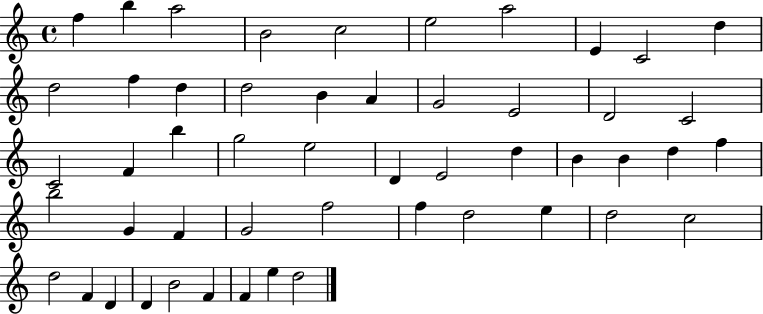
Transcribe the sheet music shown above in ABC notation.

X:1
T:
M:C
L:1/8
K:C
f2 b2 a4 | B4 c4 | e4 a4 | E2 C4 d2 |
d4 f2 d2 | d4 B2 A2 | G4 E4 | D4 C4 |
C4 F2 b2 | g4 e4 | D2 E4 d2 | B2 B2 d2 f2 |
b4 G2 F2 | G4 f4 | f2 d4 e2 | d4 c4 |
d4 F2 D2 | D2 B4 F2 | F2 e2 d4 |]